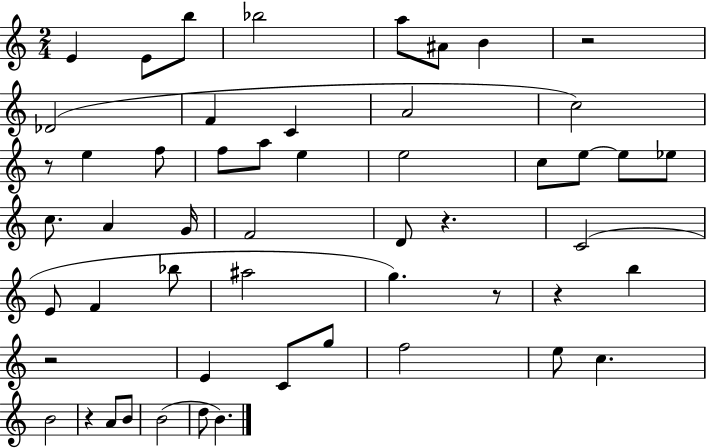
{
  \clef treble
  \numericTimeSignature
  \time 2/4
  \key c \major
  e'4 e'8 b''8 | bes''2 | a''8 ais'8 b'4 | r2 | \break des'2( | f'4 c'4 | a'2 | c''2) | \break r8 e''4 f''8 | f''8 a''8 e''4 | e''2 | c''8 e''8~ e''8 ees''8 | \break c''8. a'4 g'16 | f'2 | d'8 r4. | c'2( | \break e'8 f'4 bes''8 | ais''2 | g''4.) r8 | r4 b''4 | \break r2 | e'4 c'8 g''8 | f''2 | e''8 c''4. | \break b'2 | r4 a'8 b'8 | b'2( | d''8 b'4.) | \break \bar "|."
}